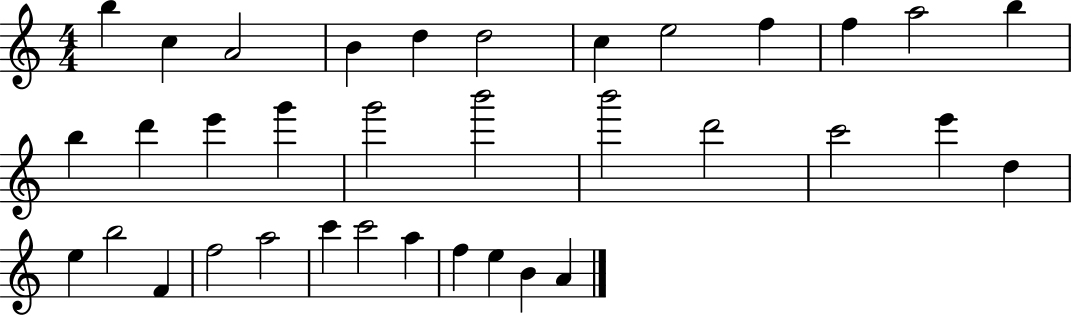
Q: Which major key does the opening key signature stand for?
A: C major